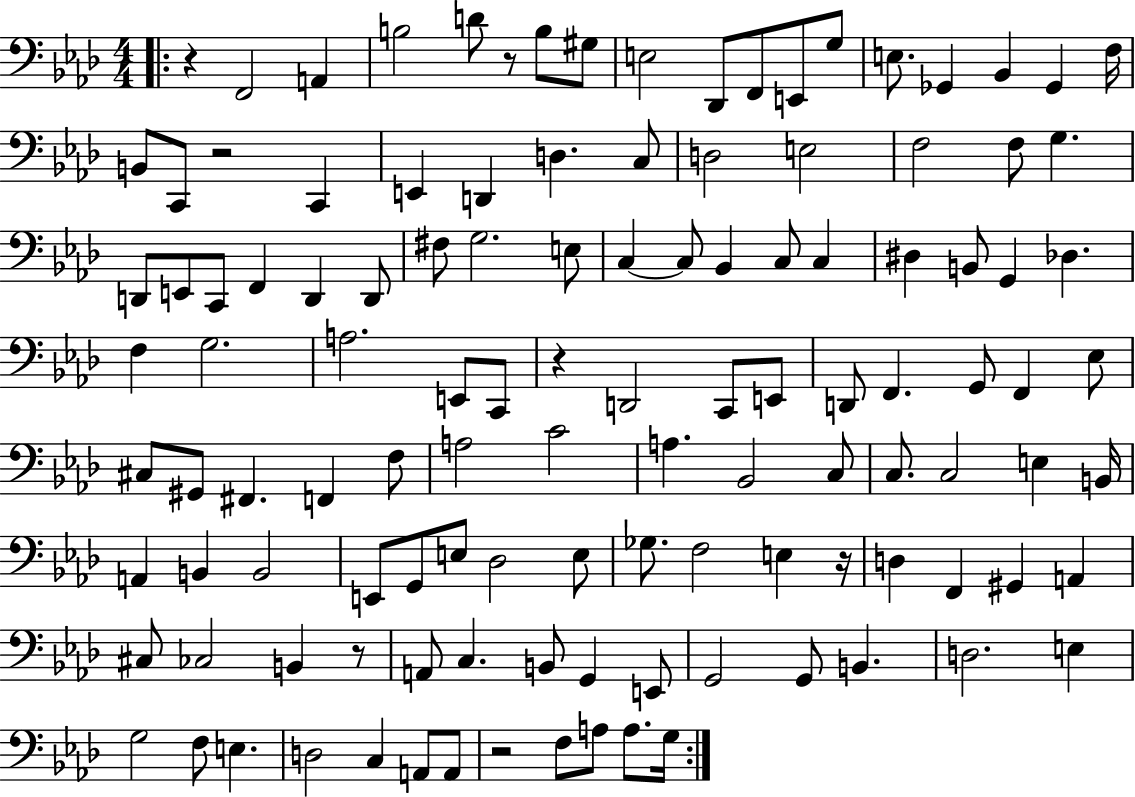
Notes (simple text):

R/q F2/h A2/q B3/h D4/e R/e B3/e G#3/e E3/h Db2/e F2/e E2/e G3/e E3/e. Gb2/q Bb2/q Gb2/q F3/s B2/e C2/e R/h C2/q E2/q D2/q D3/q. C3/e D3/h E3/h F3/h F3/e G3/q. D2/e E2/e C2/e F2/q D2/q D2/e F#3/e G3/h. E3/e C3/q C3/e Bb2/q C3/e C3/q D#3/q B2/e G2/q Db3/q. F3/q G3/h. A3/h. E2/e C2/e R/q D2/h C2/e E2/e D2/e F2/q. G2/e F2/q Eb3/e C#3/e G#2/e F#2/q. F2/q F3/e A3/h C4/h A3/q. Bb2/h C3/e C3/e. C3/h E3/q B2/s A2/q B2/q B2/h E2/e G2/e E3/e Db3/h E3/e Gb3/e. F3/h E3/q R/s D3/q F2/q G#2/q A2/q C#3/e Cb3/h B2/q R/e A2/e C3/q. B2/e G2/q E2/e G2/h G2/e B2/q. D3/h. E3/q G3/h F3/e E3/q. D3/h C3/q A2/e A2/e R/h F3/e A3/e A3/e. G3/s